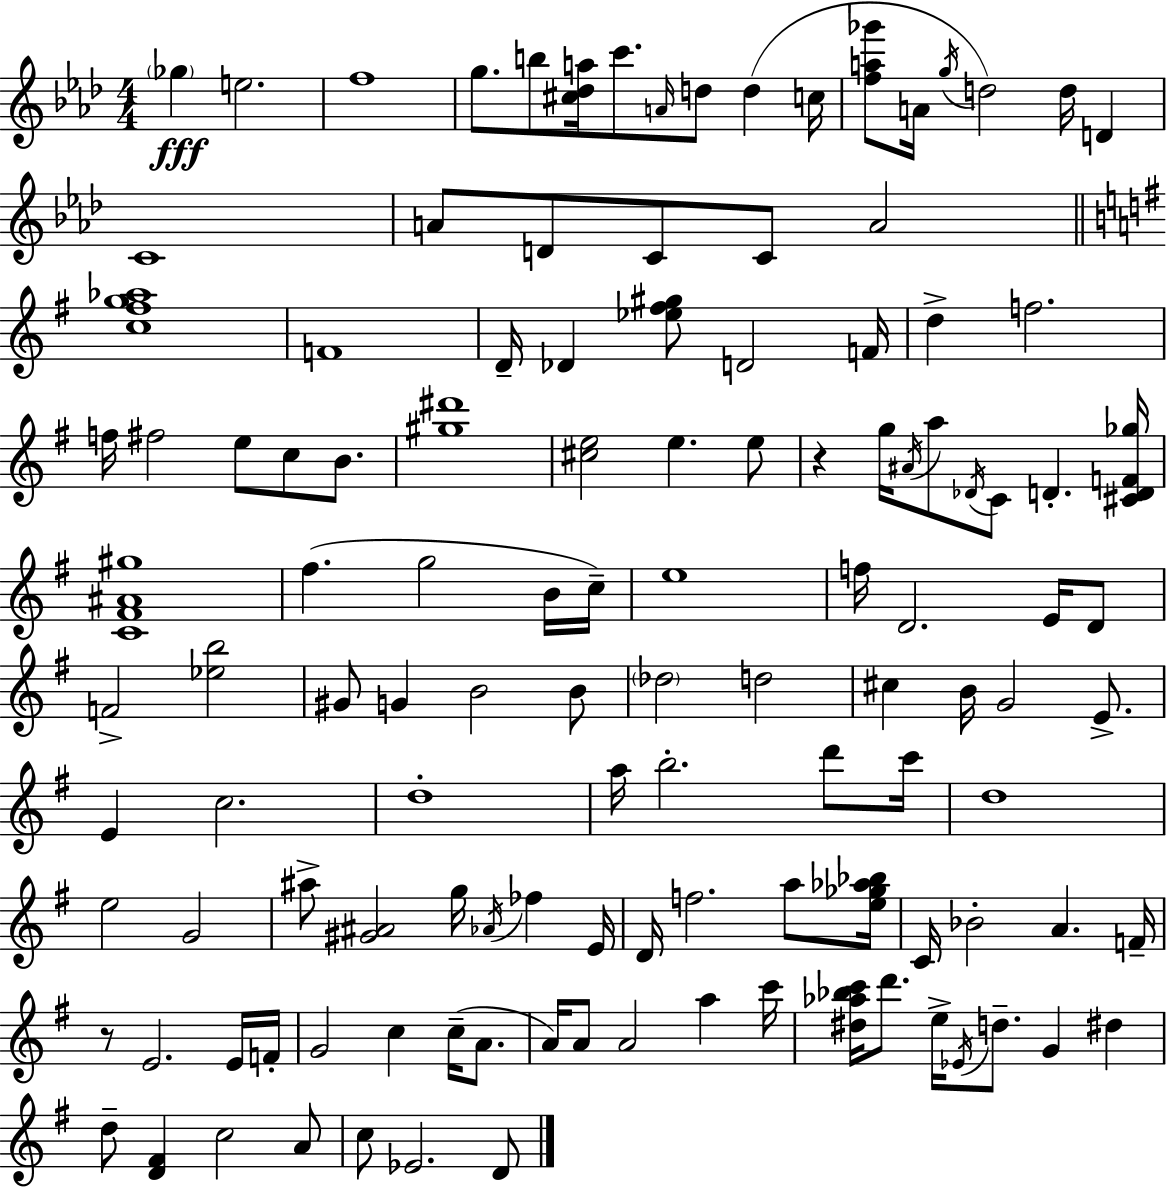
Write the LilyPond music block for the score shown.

{
  \clef treble
  \numericTimeSignature
  \time 4/4
  \key aes \major
  \parenthesize ges''4\fff e''2. | f''1 | g''8. b''8 <cis'' des'' a''>16 c'''8. \grace { a'16 } d''8 d''4( c''16 | <f'' a'' ges'''>8 a'16 \acciaccatura { g''16 } d''2) d''16 d'4 | \break c'1 | a'8 d'8 c'8 c'8 a'2 | \bar "||" \break \key e \minor <c'' fis'' g'' aes''>1 | f'1 | d'16-- des'4 <ees'' fis'' gis''>8 d'2 f'16 | d''4-> f''2. | \break f''16 fis''2 e''8 c''8 b'8. | <gis'' dis'''>1 | <cis'' e''>2 e''4. e''8 | r4 g''16 \acciaccatura { ais'16 } a''8 \acciaccatura { des'16 } c'8 d'4.-. <cis' d' f' ges''>16 | \break <c' fis' ais' gis''>1 | fis''4.( g''2 b'16 c''16--) | e''1 | f''16 d'2. e'16 d'8 | \break f'2-> <ees'' b''>2 | gis'8 g'4 b'2 b'8 | \parenthesize des''2 d''2 | cis''4 b'16 g'2 e'8.-> | \break e'4 c''2. | d''1-. | a''16 b''2.-. d'''8 c'''16 | d''1 | \break e''2 g'2 | ais''8-> <gis' ais'>2 g''16 \acciaccatura { aes'16 } fes''4 e'16 | d'16 f''2. a''8 <e'' ges'' aes'' bes''>16 | c'16 bes'2-. a'4. f'16-- | \break r8 e'2. e'16 f'16-. | g'2 c''4 c''16--( a'8. | a'16) a'8 a'2 a''4 c'''16 | <dis'' aes'' bes'' c'''>16 d'''8. e''16-> \acciaccatura { ees'16 } d''8.-- g'4 dis''4 | \break d''8-- <d' fis'>4 c''2 a'8 | c''8 ees'2. d'8 | \bar "|."
}